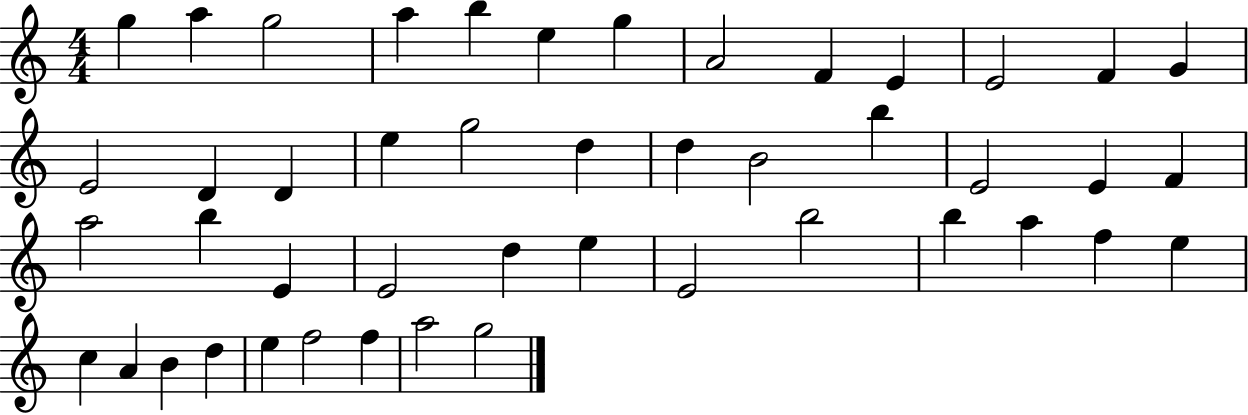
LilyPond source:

{
  \clef treble
  \numericTimeSignature
  \time 4/4
  \key c \major
  g''4 a''4 g''2 | a''4 b''4 e''4 g''4 | a'2 f'4 e'4 | e'2 f'4 g'4 | \break e'2 d'4 d'4 | e''4 g''2 d''4 | d''4 b'2 b''4 | e'2 e'4 f'4 | \break a''2 b''4 e'4 | e'2 d''4 e''4 | e'2 b''2 | b''4 a''4 f''4 e''4 | \break c''4 a'4 b'4 d''4 | e''4 f''2 f''4 | a''2 g''2 | \bar "|."
}